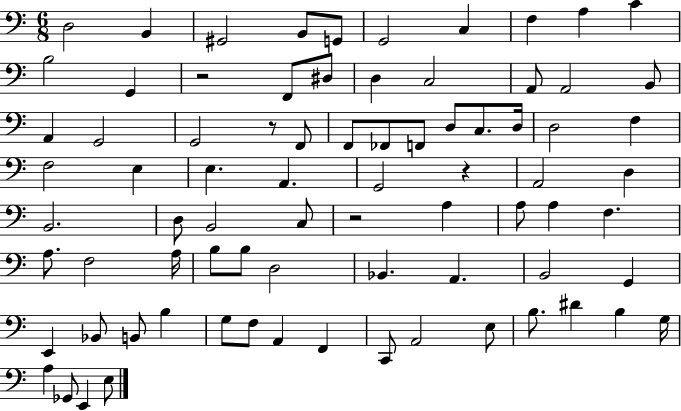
D3/h B2/q G#2/h B2/e G2/e G2/h C3/q F3/q A3/q C4/q B3/h G2/q R/h F2/e D#3/e D3/q C3/h A2/e A2/h B2/e A2/q G2/h G2/h R/e F2/e F2/e Fb2/e F2/e D3/e C3/e. D3/s D3/h F3/q F3/h E3/q E3/q. A2/q. G2/h R/q A2/h D3/q B2/h. D3/e B2/h C3/e R/h A3/q A3/e A3/q F3/q. A3/e. F3/h A3/s B3/e B3/e D3/h Bb2/q. A2/q. B2/h G2/q E2/q Bb2/e B2/e B3/q G3/e F3/e A2/q F2/q C2/e A2/h E3/e B3/e. D#4/q B3/q G3/s A3/q Gb2/e E2/q E3/e